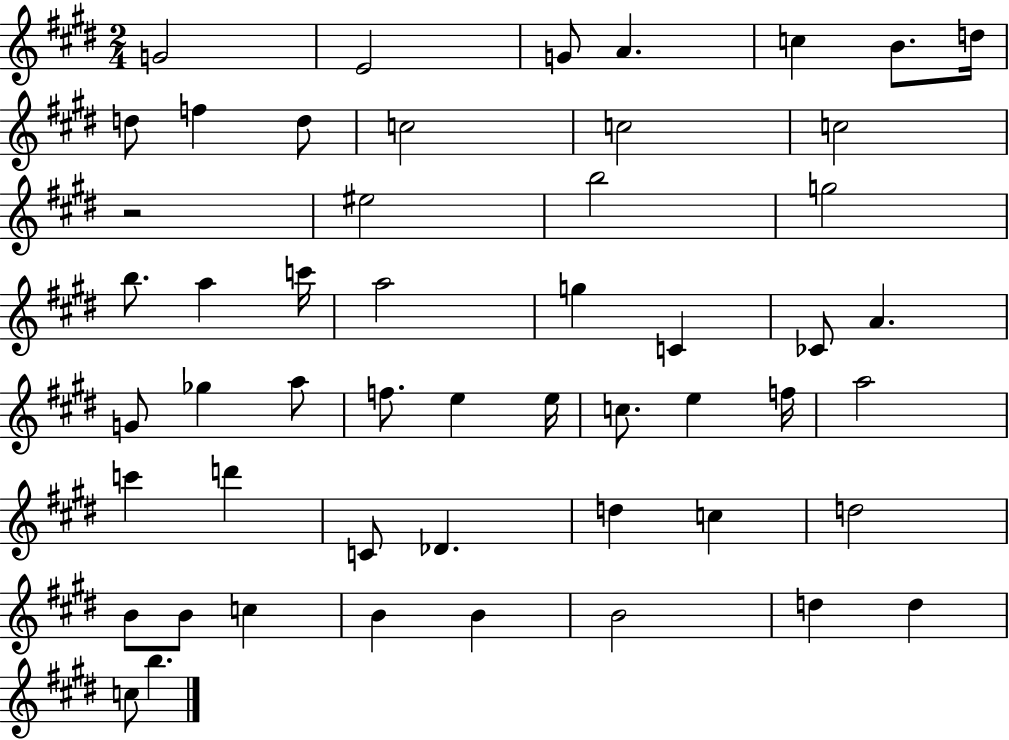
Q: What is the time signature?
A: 2/4